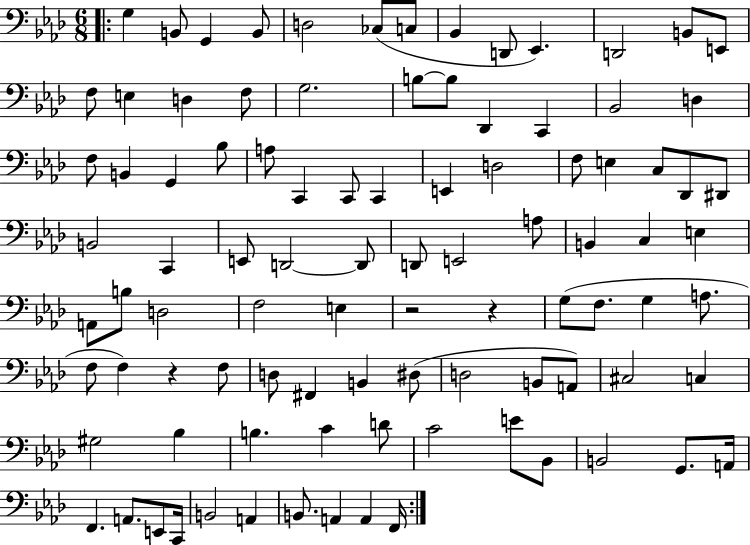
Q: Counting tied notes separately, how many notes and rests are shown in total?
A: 95